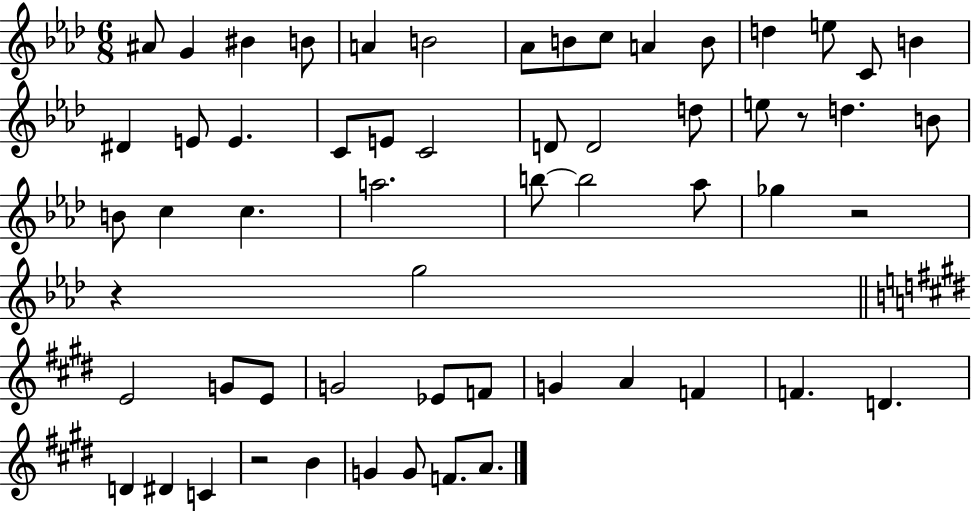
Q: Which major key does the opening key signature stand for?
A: Ab major